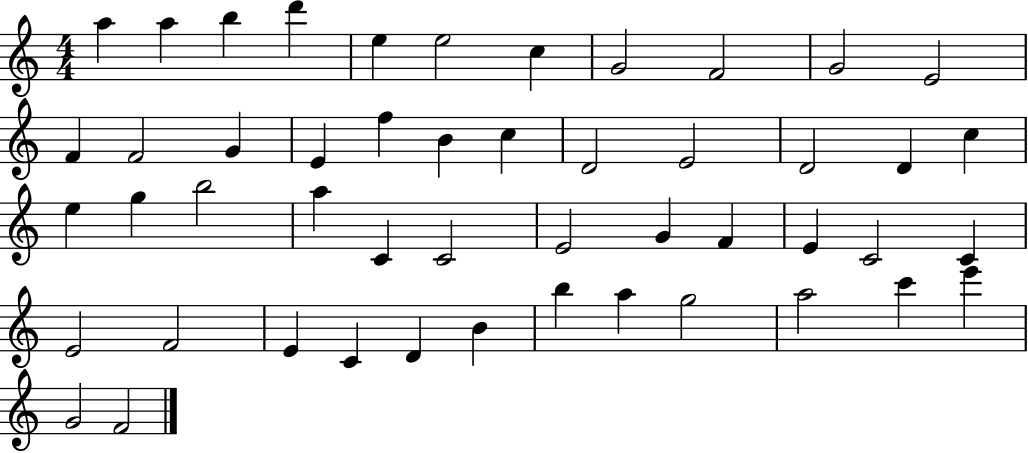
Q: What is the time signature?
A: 4/4